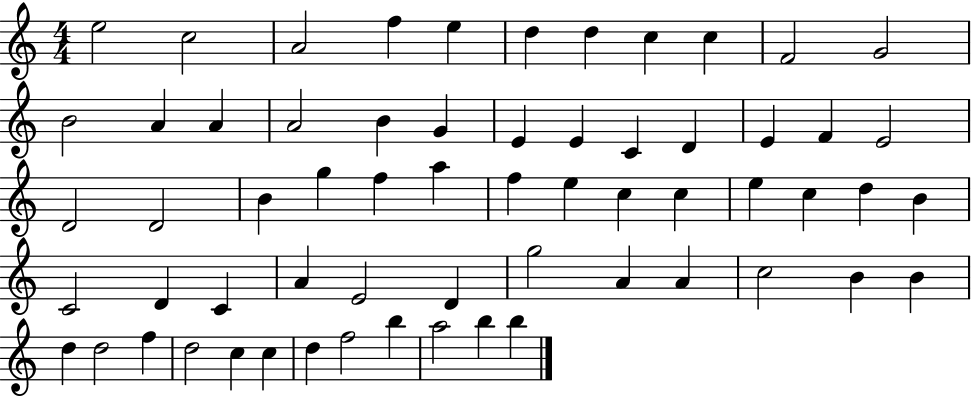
{
  \clef treble
  \numericTimeSignature
  \time 4/4
  \key c \major
  e''2 c''2 | a'2 f''4 e''4 | d''4 d''4 c''4 c''4 | f'2 g'2 | \break b'2 a'4 a'4 | a'2 b'4 g'4 | e'4 e'4 c'4 d'4 | e'4 f'4 e'2 | \break d'2 d'2 | b'4 g''4 f''4 a''4 | f''4 e''4 c''4 c''4 | e''4 c''4 d''4 b'4 | \break c'2 d'4 c'4 | a'4 e'2 d'4 | g''2 a'4 a'4 | c''2 b'4 b'4 | \break d''4 d''2 f''4 | d''2 c''4 c''4 | d''4 f''2 b''4 | a''2 b''4 b''4 | \break \bar "|."
}